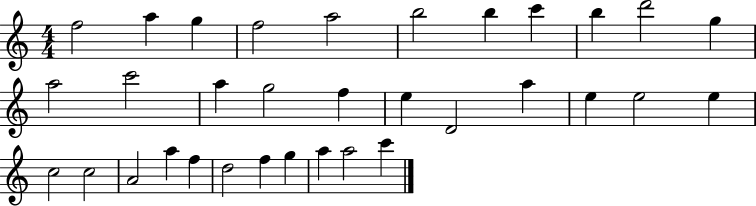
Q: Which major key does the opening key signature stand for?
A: C major